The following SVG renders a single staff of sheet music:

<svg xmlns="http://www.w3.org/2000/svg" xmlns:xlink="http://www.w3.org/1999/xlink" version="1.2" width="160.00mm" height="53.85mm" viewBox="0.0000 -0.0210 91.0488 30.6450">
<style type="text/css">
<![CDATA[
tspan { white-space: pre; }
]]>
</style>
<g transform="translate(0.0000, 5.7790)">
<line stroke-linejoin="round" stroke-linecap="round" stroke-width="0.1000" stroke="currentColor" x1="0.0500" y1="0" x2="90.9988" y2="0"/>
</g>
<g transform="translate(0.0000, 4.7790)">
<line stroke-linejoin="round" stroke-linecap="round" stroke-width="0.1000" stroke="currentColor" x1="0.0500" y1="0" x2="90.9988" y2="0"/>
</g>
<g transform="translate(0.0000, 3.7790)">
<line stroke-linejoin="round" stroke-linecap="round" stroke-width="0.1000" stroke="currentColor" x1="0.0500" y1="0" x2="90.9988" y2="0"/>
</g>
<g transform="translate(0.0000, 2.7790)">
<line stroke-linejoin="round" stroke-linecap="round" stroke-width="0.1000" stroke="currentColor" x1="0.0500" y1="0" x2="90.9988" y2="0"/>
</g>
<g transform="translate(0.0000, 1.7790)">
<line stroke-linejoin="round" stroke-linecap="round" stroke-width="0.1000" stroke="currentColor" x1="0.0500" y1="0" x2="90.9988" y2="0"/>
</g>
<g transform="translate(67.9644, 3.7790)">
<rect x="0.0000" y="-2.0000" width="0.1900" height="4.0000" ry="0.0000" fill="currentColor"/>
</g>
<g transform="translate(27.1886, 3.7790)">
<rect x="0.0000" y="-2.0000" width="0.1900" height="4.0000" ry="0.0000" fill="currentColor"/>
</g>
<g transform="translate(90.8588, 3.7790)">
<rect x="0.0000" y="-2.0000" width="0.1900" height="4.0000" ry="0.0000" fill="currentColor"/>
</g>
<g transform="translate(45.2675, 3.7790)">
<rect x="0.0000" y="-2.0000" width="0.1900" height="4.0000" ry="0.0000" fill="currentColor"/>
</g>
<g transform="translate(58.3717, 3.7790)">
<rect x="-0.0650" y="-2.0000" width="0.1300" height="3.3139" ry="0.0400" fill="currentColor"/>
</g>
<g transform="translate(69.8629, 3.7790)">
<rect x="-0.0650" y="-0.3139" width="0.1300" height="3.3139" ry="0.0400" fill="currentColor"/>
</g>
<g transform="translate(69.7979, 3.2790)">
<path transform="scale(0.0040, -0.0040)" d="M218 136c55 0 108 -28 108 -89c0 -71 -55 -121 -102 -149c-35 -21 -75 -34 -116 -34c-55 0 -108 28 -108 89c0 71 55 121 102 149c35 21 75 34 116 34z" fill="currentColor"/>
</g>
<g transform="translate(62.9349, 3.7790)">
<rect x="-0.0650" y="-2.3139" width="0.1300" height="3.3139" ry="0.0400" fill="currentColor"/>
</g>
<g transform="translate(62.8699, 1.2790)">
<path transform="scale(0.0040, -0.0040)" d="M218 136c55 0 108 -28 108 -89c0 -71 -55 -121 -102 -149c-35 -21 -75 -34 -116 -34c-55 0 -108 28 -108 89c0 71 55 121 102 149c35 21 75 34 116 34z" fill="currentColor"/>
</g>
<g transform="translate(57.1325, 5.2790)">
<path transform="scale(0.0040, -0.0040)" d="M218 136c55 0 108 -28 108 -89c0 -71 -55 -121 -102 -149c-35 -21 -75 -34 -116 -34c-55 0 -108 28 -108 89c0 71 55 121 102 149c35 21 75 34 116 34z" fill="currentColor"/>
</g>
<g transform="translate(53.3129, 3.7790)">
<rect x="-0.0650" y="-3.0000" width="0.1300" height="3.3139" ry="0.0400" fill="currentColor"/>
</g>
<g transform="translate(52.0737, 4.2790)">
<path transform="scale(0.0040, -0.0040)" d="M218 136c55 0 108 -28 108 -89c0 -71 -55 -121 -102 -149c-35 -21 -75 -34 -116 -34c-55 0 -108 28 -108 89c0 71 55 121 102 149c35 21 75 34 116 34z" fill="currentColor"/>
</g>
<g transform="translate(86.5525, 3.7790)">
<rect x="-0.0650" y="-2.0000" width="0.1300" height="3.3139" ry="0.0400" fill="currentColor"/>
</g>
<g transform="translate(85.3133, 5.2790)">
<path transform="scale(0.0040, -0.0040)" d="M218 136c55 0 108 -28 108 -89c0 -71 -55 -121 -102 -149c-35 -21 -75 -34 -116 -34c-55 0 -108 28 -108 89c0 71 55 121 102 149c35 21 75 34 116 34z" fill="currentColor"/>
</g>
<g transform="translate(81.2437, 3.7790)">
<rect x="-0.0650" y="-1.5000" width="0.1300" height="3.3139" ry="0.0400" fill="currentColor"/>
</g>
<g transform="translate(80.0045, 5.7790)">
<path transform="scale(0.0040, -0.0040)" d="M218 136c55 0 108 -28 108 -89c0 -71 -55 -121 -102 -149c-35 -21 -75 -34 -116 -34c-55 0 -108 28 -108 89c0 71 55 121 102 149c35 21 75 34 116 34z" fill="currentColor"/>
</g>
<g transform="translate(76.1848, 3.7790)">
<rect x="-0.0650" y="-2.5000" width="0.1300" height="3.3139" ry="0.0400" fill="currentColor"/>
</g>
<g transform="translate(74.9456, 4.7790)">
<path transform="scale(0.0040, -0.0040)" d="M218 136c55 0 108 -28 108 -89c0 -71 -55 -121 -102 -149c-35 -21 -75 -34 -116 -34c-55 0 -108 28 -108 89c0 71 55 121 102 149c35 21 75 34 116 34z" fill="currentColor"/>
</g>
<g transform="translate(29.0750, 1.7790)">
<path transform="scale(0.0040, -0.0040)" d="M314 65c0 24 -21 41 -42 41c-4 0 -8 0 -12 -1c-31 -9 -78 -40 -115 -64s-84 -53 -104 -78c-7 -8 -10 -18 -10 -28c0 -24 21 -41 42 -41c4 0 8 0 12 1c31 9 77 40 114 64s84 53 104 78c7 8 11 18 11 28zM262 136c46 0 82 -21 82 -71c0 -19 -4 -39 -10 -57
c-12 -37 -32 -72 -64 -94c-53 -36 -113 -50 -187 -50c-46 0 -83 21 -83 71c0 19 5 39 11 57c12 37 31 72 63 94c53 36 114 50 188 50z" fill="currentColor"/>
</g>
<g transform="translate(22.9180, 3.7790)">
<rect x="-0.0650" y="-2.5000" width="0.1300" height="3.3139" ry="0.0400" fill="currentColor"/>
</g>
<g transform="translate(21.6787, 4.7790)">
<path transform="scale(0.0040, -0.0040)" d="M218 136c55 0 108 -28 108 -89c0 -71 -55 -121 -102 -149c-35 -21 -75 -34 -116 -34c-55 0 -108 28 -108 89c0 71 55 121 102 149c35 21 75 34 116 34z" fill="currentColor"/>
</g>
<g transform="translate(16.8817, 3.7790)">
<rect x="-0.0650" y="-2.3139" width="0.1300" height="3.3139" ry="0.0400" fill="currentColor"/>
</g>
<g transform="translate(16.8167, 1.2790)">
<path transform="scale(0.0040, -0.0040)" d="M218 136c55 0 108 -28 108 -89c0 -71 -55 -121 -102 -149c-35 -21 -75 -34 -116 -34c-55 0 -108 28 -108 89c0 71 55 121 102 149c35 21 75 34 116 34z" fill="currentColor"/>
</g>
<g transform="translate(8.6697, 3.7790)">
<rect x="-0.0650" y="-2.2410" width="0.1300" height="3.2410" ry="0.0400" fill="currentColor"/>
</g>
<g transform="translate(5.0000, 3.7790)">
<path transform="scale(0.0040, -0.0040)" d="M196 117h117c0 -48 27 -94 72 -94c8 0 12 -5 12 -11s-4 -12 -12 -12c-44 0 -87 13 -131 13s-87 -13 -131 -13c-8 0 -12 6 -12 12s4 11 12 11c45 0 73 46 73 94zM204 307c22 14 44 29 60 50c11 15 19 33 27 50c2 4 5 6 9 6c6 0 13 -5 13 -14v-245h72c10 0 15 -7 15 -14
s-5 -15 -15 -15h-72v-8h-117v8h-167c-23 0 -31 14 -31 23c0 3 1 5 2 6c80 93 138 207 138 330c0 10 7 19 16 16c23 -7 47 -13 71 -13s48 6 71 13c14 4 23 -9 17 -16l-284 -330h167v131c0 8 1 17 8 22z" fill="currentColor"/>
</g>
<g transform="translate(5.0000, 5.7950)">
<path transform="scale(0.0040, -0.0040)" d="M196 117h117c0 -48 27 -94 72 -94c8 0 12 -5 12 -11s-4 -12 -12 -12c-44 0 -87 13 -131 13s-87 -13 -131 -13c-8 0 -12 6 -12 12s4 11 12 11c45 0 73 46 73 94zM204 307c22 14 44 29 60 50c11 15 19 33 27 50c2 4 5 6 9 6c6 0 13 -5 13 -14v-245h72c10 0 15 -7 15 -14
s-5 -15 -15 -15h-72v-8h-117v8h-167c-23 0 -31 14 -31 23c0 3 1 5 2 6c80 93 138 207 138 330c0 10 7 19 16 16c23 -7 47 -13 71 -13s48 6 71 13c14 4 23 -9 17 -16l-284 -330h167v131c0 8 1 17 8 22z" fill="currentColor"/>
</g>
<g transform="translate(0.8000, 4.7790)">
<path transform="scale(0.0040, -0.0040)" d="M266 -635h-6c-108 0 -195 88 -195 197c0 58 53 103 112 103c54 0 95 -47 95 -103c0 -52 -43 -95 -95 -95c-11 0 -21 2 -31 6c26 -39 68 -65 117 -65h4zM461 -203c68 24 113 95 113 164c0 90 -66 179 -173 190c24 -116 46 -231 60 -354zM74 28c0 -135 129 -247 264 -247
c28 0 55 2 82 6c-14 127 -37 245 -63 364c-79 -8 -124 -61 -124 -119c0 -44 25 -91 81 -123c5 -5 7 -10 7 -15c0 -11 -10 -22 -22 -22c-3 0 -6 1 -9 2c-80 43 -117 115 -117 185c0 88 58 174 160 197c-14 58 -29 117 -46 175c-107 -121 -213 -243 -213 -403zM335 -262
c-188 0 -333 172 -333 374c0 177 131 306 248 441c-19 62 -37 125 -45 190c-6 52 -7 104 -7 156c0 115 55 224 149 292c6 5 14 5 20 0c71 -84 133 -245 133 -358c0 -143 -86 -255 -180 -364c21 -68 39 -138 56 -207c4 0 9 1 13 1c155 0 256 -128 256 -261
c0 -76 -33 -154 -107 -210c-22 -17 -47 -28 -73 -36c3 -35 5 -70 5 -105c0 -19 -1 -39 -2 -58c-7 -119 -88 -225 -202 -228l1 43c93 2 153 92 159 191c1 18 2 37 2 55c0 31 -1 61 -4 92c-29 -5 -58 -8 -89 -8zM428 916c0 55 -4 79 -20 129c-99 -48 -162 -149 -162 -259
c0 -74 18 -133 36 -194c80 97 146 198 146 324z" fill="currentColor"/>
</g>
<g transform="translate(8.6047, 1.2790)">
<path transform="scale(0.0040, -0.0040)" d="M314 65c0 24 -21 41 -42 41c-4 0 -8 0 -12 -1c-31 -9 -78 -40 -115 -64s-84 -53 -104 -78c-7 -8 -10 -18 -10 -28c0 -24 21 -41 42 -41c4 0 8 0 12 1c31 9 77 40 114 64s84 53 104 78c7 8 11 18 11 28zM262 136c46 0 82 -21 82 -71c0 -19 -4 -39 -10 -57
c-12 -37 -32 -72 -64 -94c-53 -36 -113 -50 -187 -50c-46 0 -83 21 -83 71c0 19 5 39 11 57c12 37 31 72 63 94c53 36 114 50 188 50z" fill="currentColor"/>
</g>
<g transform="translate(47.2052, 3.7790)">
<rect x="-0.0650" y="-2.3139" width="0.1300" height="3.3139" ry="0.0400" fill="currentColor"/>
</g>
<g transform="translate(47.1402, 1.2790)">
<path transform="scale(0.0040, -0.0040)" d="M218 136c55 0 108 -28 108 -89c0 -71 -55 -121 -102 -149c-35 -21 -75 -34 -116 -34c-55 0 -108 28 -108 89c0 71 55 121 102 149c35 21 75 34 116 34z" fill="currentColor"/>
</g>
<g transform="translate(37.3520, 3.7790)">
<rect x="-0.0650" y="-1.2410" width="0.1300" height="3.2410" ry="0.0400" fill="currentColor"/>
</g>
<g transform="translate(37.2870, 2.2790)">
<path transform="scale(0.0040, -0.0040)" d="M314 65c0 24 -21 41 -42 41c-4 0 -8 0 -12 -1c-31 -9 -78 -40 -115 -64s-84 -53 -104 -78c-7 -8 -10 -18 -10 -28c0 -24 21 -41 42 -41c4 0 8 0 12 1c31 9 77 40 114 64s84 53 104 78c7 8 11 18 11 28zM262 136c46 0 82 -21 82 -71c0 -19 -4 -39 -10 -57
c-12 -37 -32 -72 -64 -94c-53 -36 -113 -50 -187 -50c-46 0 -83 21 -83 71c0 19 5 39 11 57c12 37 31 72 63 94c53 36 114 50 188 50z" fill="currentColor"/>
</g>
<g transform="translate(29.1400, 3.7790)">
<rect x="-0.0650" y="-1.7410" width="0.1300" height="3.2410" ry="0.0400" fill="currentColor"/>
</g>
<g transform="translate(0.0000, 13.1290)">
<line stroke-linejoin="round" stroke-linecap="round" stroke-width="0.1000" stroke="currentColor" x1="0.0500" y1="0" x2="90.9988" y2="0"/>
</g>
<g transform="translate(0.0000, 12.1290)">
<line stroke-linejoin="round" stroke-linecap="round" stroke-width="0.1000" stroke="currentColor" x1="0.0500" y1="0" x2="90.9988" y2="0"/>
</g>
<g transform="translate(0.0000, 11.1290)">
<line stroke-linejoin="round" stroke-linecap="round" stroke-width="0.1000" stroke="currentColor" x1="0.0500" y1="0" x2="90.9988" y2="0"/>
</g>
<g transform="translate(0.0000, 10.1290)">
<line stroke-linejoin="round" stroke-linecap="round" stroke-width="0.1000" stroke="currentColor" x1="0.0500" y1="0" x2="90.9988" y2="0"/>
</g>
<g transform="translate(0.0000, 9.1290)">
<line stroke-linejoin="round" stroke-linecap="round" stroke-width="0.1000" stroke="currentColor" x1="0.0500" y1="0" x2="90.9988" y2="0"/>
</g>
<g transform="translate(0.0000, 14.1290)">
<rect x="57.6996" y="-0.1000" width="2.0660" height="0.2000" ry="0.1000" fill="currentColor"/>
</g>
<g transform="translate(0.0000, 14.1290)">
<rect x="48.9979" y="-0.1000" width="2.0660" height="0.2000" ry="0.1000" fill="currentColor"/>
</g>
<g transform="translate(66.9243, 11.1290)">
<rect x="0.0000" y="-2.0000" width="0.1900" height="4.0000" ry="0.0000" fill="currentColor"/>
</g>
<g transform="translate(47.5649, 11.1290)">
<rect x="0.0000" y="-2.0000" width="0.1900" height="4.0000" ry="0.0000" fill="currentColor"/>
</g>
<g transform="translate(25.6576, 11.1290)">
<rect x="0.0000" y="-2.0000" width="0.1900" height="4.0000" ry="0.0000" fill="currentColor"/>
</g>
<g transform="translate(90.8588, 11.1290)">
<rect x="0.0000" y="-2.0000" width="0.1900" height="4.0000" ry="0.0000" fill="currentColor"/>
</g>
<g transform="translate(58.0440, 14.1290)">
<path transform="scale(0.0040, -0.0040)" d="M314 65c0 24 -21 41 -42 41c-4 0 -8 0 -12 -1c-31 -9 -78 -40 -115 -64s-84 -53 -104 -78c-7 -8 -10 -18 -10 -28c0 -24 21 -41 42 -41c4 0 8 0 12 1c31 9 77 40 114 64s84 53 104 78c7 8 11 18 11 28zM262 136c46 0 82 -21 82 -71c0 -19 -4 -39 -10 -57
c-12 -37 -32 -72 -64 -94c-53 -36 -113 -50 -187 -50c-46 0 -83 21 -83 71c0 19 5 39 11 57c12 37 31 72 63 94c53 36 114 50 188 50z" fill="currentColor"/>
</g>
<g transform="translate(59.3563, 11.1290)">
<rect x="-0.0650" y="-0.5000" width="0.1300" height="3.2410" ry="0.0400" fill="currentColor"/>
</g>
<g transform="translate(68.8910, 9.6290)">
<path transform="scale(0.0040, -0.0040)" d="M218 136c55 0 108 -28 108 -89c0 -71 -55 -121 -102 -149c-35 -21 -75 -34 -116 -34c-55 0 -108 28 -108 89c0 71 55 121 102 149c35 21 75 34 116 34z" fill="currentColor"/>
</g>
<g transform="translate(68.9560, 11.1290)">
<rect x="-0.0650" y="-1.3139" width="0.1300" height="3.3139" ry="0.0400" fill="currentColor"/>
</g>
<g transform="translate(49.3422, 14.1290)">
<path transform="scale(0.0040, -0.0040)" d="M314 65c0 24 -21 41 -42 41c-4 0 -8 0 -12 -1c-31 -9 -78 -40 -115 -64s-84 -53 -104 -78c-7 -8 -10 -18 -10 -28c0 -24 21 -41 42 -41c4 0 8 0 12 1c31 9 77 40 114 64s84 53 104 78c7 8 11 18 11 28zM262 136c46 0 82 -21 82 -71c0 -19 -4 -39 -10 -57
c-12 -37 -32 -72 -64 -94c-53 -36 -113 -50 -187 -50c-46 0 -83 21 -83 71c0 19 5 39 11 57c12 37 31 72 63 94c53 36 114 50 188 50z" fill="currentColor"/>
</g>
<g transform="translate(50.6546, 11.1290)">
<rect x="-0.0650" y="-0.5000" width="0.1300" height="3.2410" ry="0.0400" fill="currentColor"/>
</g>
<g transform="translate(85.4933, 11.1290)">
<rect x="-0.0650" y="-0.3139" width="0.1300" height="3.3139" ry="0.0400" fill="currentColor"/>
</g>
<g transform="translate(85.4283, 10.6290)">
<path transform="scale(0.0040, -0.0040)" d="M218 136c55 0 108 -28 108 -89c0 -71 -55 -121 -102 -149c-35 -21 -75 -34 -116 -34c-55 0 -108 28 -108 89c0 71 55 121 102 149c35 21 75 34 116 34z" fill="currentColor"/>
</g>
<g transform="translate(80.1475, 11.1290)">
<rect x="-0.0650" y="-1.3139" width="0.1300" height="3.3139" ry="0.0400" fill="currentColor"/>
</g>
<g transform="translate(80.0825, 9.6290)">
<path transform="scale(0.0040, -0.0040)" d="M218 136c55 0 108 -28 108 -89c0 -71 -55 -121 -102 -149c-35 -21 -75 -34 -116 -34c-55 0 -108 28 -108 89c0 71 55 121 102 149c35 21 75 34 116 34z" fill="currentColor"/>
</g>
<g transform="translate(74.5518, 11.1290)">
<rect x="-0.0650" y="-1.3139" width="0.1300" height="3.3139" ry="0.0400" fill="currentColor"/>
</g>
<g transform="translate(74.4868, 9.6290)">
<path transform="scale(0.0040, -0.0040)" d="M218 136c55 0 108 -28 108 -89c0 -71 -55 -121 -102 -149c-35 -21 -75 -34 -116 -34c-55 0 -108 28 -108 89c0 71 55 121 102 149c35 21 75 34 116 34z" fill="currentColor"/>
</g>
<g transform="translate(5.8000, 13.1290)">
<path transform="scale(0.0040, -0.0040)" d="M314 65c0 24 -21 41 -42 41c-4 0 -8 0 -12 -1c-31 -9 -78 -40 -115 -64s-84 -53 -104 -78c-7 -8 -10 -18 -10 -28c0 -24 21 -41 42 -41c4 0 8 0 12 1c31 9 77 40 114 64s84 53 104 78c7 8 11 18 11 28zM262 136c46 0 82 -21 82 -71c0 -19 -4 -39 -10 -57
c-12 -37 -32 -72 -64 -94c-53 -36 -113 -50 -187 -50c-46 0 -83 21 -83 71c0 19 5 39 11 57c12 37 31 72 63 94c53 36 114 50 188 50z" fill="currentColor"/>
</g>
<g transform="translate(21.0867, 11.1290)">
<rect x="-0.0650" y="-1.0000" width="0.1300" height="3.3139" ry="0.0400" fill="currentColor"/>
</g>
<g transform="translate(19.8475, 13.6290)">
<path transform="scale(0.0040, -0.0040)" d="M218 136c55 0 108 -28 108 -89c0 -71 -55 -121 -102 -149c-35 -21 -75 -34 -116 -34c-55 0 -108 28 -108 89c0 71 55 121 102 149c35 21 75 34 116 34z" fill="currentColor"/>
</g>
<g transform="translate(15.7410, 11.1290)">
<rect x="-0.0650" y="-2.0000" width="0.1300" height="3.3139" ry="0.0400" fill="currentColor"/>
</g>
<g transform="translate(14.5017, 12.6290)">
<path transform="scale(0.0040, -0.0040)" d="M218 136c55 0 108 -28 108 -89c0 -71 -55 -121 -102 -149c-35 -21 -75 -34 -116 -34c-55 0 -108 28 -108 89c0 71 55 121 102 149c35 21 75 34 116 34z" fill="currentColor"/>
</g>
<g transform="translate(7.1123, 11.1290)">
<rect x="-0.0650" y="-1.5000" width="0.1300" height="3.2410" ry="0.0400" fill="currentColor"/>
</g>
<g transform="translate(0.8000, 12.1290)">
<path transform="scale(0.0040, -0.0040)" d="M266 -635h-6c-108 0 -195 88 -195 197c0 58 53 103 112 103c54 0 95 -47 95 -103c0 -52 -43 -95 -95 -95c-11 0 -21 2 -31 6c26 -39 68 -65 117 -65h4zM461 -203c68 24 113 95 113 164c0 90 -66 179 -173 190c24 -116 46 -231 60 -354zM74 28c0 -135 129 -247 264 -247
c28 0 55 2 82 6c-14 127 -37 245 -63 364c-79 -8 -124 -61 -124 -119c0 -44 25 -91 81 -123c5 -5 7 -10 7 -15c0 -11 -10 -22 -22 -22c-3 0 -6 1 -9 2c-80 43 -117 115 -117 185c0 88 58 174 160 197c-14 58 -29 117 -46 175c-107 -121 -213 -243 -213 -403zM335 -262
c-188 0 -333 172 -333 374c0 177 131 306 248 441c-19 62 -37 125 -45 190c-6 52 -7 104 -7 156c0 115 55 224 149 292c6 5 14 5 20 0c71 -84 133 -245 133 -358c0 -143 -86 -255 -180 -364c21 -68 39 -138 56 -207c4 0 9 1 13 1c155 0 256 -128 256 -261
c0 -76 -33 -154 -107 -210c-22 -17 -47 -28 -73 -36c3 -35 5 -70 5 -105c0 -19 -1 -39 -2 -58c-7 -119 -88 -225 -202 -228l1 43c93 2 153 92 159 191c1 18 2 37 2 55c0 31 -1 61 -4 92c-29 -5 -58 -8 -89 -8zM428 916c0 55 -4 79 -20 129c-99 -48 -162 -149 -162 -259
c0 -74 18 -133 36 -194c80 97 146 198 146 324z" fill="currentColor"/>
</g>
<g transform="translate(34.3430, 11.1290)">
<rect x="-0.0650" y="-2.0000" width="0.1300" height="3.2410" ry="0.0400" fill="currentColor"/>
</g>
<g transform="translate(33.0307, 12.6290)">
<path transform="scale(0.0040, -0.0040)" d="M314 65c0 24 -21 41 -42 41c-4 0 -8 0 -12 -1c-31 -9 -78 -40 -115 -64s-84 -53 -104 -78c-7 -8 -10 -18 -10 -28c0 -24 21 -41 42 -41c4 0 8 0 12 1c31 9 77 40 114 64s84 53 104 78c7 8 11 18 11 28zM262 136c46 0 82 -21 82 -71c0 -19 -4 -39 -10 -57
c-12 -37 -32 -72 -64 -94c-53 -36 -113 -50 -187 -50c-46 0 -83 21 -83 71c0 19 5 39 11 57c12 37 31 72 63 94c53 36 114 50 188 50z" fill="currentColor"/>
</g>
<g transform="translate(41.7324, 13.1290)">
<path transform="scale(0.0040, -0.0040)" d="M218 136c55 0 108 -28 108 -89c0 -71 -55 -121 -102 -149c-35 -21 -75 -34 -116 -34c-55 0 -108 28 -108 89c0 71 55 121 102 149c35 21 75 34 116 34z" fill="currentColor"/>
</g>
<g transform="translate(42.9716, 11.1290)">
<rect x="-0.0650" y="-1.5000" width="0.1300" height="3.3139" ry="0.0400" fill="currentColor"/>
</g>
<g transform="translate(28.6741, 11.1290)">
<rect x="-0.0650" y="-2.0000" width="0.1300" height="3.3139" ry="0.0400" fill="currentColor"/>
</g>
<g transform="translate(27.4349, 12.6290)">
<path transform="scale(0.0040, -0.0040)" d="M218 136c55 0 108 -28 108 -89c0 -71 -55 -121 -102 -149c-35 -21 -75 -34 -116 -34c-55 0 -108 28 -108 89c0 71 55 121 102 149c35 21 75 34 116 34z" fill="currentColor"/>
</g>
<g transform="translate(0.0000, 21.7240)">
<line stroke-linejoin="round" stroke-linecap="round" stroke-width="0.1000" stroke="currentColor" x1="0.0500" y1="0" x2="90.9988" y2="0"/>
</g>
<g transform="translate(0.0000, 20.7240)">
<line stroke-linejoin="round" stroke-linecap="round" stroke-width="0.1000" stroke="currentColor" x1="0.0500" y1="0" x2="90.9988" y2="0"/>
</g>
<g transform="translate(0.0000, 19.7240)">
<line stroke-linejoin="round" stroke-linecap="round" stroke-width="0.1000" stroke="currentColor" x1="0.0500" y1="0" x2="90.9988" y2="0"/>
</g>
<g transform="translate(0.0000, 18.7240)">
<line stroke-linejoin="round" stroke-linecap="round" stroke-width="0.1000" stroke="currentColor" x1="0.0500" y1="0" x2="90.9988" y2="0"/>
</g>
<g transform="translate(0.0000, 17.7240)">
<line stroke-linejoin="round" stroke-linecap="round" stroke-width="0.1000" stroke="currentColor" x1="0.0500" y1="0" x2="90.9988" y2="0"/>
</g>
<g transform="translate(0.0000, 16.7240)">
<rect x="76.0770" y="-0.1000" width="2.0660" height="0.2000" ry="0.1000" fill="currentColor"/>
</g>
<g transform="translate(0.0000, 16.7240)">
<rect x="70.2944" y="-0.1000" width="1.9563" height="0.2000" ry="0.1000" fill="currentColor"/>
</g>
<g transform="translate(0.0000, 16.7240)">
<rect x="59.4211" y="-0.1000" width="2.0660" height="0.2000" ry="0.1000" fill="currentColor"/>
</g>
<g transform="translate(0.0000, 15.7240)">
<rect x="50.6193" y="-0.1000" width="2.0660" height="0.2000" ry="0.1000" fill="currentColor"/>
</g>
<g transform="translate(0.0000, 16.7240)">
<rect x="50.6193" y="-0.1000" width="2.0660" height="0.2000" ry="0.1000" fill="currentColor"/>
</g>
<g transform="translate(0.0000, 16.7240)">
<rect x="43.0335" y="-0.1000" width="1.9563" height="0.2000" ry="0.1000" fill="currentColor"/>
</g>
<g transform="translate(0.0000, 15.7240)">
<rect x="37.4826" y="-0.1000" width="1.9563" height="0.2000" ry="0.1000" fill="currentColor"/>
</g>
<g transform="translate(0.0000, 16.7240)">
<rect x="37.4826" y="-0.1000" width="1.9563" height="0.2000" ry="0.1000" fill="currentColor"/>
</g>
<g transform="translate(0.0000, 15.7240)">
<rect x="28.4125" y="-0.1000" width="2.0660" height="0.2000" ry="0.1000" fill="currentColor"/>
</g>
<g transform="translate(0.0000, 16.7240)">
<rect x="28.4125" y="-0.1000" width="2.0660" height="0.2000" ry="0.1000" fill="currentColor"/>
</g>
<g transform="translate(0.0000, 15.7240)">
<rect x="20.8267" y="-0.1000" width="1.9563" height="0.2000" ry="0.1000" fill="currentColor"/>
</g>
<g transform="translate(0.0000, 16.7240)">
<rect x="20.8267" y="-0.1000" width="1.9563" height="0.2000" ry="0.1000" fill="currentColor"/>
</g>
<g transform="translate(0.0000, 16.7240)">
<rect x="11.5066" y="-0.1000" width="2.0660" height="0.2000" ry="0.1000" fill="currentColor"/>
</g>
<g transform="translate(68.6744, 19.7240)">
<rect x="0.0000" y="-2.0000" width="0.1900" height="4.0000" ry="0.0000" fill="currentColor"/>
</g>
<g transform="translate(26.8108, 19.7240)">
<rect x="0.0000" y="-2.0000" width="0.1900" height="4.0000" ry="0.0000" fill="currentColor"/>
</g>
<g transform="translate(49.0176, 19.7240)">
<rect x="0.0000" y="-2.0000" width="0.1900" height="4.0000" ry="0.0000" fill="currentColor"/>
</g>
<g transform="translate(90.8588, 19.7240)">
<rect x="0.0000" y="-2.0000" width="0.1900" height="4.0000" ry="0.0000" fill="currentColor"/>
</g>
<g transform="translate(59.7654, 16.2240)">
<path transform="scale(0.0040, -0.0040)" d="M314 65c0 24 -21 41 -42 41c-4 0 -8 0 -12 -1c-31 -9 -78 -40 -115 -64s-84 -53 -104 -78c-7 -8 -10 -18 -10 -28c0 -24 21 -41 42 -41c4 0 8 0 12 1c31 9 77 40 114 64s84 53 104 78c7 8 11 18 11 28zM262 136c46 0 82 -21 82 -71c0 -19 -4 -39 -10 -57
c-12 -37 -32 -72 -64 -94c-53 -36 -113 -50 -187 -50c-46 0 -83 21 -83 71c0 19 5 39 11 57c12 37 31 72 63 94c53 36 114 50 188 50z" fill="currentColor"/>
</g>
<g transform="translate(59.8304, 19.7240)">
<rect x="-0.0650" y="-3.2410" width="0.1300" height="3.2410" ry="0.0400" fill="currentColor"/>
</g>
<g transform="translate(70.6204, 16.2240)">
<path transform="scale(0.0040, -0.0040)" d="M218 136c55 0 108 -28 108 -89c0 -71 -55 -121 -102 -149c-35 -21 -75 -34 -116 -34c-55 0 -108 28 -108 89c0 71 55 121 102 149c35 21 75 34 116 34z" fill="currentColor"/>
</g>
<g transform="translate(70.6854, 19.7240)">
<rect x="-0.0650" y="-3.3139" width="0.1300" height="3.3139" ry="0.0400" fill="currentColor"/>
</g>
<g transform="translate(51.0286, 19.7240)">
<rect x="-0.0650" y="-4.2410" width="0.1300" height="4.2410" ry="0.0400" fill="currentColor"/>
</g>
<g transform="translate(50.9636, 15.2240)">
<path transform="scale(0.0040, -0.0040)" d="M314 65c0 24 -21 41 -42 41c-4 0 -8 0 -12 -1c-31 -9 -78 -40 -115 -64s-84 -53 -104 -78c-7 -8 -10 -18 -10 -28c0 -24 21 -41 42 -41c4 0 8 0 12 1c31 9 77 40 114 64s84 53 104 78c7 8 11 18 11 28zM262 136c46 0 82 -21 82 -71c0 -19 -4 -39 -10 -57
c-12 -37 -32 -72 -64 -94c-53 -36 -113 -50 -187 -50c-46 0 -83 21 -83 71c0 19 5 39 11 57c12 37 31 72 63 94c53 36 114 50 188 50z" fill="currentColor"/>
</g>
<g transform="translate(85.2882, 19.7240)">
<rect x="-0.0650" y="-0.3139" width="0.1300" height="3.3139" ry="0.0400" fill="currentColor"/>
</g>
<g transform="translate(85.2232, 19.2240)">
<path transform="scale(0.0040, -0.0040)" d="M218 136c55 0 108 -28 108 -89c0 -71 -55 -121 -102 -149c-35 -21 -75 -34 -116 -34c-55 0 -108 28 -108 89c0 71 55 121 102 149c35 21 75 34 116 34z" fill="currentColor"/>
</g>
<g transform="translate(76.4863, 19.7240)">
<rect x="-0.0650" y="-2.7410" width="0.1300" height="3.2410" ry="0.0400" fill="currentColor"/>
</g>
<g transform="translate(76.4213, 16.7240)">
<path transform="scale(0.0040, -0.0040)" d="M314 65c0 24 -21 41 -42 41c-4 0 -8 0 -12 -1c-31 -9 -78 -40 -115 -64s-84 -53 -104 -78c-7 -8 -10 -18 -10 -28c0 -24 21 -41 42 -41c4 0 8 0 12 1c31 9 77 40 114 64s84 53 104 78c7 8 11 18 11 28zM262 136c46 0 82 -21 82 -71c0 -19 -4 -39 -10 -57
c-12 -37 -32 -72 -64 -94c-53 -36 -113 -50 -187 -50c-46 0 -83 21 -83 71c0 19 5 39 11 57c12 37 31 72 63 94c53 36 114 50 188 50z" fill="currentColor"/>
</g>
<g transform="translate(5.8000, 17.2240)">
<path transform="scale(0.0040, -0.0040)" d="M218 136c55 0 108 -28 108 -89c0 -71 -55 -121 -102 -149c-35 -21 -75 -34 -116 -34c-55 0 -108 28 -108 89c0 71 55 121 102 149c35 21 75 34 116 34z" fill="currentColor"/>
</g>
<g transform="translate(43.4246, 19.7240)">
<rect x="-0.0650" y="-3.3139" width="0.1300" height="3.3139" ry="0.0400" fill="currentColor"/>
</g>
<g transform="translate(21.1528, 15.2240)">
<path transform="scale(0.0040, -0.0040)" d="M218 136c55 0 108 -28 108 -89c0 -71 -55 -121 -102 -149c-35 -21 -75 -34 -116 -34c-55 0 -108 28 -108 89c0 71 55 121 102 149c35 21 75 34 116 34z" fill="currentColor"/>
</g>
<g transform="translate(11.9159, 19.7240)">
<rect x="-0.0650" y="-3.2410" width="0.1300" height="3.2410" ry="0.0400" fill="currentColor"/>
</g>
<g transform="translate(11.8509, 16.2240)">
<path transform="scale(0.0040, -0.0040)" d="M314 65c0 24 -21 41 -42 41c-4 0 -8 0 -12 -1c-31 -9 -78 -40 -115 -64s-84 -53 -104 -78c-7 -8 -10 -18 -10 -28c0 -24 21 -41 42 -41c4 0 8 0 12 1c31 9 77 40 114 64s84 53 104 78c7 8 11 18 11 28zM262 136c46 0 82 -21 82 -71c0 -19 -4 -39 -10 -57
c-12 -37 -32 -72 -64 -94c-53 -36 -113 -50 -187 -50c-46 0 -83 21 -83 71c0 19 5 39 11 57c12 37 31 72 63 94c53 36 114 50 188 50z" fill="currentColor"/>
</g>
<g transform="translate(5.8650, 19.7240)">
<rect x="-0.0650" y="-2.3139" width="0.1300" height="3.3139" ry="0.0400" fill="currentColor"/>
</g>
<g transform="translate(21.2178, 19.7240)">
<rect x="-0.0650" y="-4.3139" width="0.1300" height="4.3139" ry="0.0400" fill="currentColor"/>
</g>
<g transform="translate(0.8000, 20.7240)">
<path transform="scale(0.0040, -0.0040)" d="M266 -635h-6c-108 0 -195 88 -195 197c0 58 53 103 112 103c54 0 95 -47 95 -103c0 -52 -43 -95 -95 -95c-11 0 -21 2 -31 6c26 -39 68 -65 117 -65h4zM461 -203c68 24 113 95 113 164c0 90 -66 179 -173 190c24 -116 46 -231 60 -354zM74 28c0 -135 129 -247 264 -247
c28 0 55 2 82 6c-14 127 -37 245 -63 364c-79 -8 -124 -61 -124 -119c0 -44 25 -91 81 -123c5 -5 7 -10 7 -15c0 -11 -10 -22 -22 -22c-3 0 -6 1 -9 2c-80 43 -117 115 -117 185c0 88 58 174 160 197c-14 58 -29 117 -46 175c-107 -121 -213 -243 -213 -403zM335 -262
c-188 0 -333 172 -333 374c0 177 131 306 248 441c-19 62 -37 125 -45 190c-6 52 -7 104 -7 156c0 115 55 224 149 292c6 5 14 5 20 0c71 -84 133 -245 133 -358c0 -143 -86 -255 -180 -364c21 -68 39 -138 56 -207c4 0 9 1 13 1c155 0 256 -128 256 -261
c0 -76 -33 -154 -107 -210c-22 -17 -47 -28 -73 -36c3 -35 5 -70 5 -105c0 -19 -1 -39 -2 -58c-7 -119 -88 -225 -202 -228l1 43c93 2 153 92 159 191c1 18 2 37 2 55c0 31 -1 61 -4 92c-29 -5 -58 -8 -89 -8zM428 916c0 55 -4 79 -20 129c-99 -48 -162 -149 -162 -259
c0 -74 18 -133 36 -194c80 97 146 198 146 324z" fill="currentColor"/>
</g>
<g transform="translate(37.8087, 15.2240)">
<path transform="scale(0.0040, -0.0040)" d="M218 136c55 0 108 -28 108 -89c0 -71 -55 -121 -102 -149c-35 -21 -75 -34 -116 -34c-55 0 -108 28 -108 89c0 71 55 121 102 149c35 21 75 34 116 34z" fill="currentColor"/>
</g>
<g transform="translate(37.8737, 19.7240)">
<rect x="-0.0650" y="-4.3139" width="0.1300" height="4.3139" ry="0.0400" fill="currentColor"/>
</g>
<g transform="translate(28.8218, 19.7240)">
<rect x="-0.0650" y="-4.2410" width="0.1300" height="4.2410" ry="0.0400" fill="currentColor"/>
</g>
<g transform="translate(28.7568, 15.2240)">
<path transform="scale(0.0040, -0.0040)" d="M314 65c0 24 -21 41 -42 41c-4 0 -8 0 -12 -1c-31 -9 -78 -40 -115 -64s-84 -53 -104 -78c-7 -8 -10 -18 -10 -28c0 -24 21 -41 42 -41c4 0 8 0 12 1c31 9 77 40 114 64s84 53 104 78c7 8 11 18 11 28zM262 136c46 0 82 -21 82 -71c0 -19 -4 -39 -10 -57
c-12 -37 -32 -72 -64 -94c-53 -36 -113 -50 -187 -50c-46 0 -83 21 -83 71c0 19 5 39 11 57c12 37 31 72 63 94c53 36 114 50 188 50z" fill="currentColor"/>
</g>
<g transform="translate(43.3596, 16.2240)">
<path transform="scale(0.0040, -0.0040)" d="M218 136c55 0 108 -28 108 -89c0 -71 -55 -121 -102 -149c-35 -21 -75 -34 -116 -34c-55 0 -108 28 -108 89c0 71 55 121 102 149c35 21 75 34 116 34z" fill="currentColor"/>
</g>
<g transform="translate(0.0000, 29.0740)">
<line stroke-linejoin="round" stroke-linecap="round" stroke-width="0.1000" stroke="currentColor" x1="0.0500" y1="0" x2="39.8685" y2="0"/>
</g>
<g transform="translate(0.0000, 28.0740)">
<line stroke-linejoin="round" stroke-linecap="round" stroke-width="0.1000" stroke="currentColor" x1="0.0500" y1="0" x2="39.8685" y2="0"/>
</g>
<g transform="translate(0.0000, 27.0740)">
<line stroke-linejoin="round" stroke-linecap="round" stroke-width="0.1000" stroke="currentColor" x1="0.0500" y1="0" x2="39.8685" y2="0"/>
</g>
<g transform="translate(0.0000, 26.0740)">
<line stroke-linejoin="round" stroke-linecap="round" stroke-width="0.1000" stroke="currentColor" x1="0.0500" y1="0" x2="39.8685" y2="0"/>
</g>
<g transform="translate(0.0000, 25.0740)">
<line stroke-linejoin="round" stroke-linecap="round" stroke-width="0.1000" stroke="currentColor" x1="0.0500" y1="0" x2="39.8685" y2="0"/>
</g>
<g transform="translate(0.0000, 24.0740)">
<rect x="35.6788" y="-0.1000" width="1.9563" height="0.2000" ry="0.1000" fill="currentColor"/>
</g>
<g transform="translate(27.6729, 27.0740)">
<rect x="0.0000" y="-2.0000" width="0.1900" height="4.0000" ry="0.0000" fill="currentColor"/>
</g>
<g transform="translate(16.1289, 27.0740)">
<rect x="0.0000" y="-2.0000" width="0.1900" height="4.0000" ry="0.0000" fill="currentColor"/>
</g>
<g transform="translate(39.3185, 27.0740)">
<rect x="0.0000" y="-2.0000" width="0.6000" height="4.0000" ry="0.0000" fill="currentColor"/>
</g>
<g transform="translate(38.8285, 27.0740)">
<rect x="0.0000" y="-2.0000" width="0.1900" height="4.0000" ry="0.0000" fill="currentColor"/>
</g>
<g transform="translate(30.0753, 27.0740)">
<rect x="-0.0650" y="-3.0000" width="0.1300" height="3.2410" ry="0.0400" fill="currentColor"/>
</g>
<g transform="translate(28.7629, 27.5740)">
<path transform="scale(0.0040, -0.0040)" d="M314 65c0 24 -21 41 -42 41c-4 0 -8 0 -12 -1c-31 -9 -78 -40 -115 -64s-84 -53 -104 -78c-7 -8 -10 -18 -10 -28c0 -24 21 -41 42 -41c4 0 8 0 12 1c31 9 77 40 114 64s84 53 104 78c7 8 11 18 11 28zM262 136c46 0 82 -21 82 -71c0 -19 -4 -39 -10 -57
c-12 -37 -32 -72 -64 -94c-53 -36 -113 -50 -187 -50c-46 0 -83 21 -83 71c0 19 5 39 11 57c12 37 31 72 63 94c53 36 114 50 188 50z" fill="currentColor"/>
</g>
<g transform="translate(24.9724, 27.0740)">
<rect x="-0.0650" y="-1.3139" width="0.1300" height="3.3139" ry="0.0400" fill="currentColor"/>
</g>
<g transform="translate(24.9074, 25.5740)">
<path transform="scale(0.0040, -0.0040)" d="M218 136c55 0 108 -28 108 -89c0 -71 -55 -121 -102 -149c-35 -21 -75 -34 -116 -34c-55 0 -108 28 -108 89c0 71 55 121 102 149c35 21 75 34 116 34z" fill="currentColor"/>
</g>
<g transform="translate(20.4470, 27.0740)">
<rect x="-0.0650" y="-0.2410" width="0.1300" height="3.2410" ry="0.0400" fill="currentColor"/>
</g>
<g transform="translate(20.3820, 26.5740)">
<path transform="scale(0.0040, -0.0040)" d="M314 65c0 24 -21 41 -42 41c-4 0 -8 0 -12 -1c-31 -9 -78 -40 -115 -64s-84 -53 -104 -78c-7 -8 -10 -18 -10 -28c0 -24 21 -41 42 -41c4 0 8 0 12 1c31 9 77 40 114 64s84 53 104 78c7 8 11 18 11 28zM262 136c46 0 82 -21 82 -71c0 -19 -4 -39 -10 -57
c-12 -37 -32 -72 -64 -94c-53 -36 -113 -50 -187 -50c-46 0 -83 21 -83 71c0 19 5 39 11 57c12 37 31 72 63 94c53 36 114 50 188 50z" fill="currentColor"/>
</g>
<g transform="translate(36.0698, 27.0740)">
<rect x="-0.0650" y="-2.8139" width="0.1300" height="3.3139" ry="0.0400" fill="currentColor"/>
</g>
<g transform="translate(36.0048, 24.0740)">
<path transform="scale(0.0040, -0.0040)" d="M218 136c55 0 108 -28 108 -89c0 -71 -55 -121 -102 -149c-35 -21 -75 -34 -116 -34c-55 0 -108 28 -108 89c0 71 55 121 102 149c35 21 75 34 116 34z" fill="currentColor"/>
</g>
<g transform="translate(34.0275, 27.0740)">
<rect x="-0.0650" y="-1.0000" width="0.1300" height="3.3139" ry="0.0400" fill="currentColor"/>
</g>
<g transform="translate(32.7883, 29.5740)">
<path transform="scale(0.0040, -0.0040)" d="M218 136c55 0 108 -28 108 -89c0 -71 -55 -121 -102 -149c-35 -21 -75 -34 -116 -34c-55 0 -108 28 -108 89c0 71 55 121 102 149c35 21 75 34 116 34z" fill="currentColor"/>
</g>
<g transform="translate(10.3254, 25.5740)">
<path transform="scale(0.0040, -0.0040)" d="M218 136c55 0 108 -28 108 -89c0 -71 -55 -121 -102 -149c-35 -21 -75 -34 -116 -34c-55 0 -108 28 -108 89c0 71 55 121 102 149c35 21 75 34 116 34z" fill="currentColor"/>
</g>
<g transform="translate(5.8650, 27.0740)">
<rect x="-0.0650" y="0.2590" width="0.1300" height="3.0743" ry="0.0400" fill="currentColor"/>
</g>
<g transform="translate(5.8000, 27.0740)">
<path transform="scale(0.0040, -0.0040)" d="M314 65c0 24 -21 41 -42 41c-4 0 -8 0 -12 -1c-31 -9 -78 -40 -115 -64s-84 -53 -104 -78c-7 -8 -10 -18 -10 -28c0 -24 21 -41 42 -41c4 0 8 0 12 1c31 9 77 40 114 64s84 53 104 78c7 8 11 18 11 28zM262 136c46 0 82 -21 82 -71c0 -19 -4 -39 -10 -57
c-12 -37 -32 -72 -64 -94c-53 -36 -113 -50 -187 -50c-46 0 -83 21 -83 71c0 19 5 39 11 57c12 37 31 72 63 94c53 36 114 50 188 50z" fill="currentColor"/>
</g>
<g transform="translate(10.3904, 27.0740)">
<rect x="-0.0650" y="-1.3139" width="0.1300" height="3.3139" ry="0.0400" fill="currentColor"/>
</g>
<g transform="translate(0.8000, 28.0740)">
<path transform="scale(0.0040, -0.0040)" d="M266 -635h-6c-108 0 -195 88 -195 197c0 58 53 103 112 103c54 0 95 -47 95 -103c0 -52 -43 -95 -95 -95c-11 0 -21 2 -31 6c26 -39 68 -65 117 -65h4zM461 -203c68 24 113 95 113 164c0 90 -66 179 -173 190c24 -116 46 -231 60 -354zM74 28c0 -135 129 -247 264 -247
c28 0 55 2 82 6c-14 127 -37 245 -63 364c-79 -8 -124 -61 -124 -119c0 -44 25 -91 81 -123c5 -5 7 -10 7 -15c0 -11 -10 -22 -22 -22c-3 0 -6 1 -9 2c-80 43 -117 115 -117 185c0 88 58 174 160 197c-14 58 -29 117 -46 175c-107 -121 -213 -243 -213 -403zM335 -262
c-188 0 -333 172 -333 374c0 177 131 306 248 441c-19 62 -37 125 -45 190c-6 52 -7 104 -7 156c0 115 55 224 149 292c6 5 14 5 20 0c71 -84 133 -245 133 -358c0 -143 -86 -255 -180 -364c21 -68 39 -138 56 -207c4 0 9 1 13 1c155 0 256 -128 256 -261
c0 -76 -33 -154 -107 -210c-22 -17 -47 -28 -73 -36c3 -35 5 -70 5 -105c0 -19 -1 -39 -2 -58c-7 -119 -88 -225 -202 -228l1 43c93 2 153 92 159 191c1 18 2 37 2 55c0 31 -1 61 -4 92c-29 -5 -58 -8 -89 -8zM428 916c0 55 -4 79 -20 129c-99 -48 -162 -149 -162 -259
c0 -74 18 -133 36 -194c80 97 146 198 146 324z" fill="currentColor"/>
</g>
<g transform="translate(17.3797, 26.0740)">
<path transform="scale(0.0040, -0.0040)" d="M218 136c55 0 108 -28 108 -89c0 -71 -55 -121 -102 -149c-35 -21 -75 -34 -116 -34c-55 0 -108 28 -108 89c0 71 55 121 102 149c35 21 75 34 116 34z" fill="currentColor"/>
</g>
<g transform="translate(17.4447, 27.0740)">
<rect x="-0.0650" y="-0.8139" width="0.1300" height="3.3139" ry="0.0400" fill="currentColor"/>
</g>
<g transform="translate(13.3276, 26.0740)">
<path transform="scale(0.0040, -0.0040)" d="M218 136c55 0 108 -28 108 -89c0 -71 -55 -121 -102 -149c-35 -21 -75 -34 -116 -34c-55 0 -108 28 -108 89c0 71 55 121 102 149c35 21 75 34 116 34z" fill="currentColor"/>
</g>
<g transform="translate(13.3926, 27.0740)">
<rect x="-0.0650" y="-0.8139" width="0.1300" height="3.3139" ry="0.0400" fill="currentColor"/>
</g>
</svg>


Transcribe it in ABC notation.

X:1
T:
M:4/4
L:1/8
K:C
g4 g2 G2 | f4 e4 | g2 A2 F2 g2 | c2 G2 E2 F2 |
E4 F2 D2 | F2 F4 E2 | C4 C4 | e2 e2 e2 c2 |
g2 b4 d'2 | d'4 d'2 b2 | d'4 b4 | b2 a4 c2 |
B4 e2 d2 | d2 c4 e2 | A4 D2 a2 |]